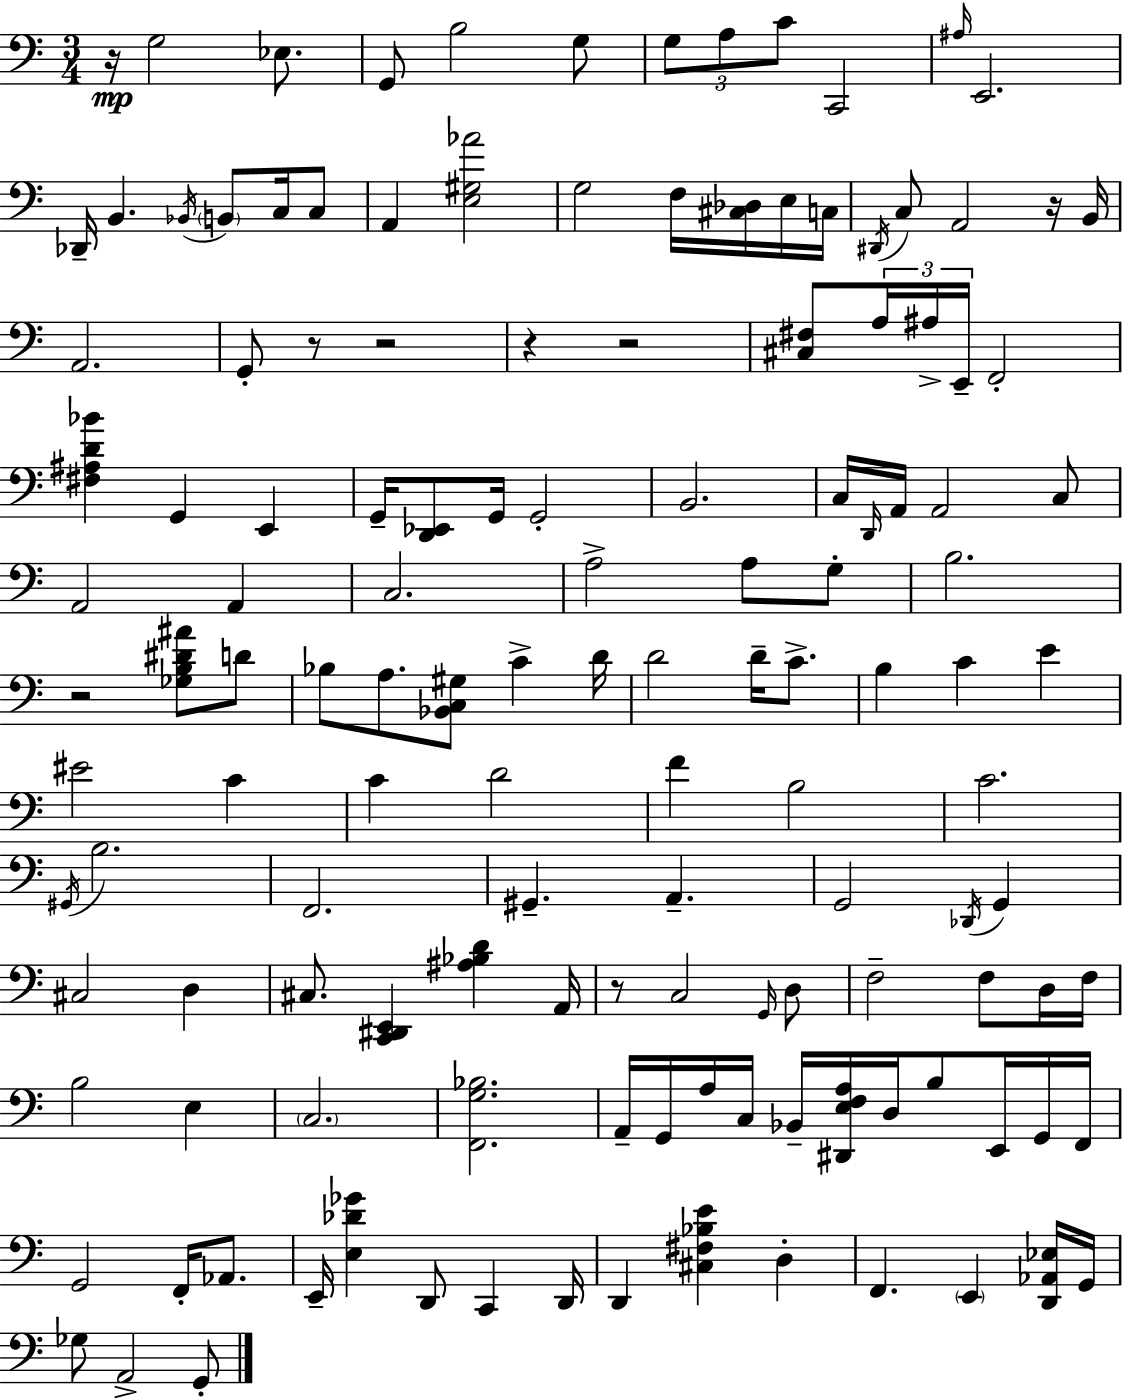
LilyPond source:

{
  \clef bass
  \numericTimeSignature
  \time 3/4
  \key a \minor
  r16\mp g2 ees8. | g,8 b2 g8 | \tuplet 3/2 { g8 a8 c'8 } c,2 | \grace { ais16 } e,2. | \break des,16-- b,4. \acciaccatura { bes,16 } \parenthesize b,8 c16 c8 | a,4 <e gis aes'>2 | g2 f16 <cis des>16 e16 c16 | \acciaccatura { dis,16 } c8 a,2 r16 b,16 | \break a,2. | g,8-. r8 r2 | r4 r2 | <cis fis>8 \tuplet 3/2 { a16 ais16-> e,16-- } f,2-. | \break <fis ais d' bes'>4 g,4 e,4 | g,16-- <d, ees,>8 g,16 g,2-. | b,2. | c16 \grace { d,16 } a,16 a,2 c8 | \break a,2 a,4 | c2. | a2-> a8 g8-. | b2. | \break r2 <ges b dis' ais'>8 d'8 | bes8 a8. <bes, c gis>8 c'4-> d'16 | d'2 d'16-- c'8.-> | b4 c'4 e'4 | \break eis'2 c'4 | c'4 d'2 | f'4 b2 | c'2. | \break \acciaccatura { gis,16 } b2. | f,2. | gis,4.-- a,4.-- | g,2 \acciaccatura { des,16 } g,4 | \break cis2 d4 | cis8. <c, dis, e,>4 <ais bes d'>4 a,16 | r8 c2 \grace { g,16 } d8 | f2-- f8 d16 f16 | \break b2 e4 | \parenthesize c2. | <f, g bes>2. | a,16-- g,16 a16 c16 bes,16-- <dis, e f a>16 d16 b8 e,16 g,16 f,16 | \break g,2 f,16-. aes,8. | e,16-- <e des' ges'>4 d,8 c,4 d,16 | d,4 <cis fis bes e'>4 d4-. | f,4. \parenthesize e,4 <d, aes, ees>16 g,16 | \break ges8 a,2-> g,8-. | \bar "|."
}